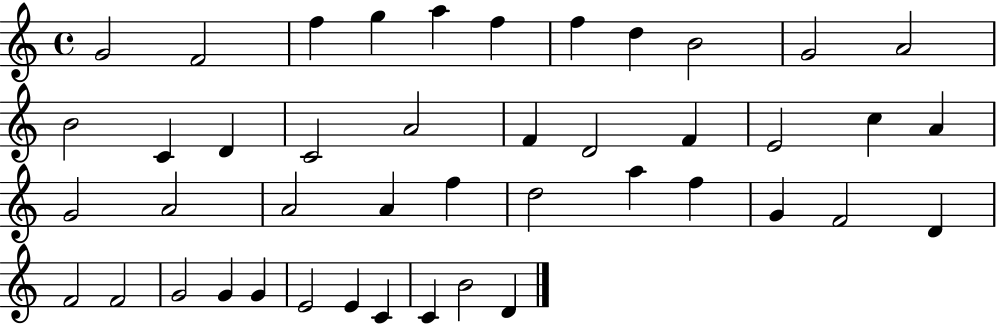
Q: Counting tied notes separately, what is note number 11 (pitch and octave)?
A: A4